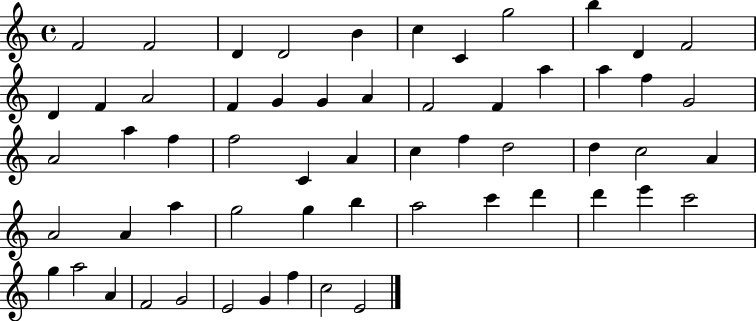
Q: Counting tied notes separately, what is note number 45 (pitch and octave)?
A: D6